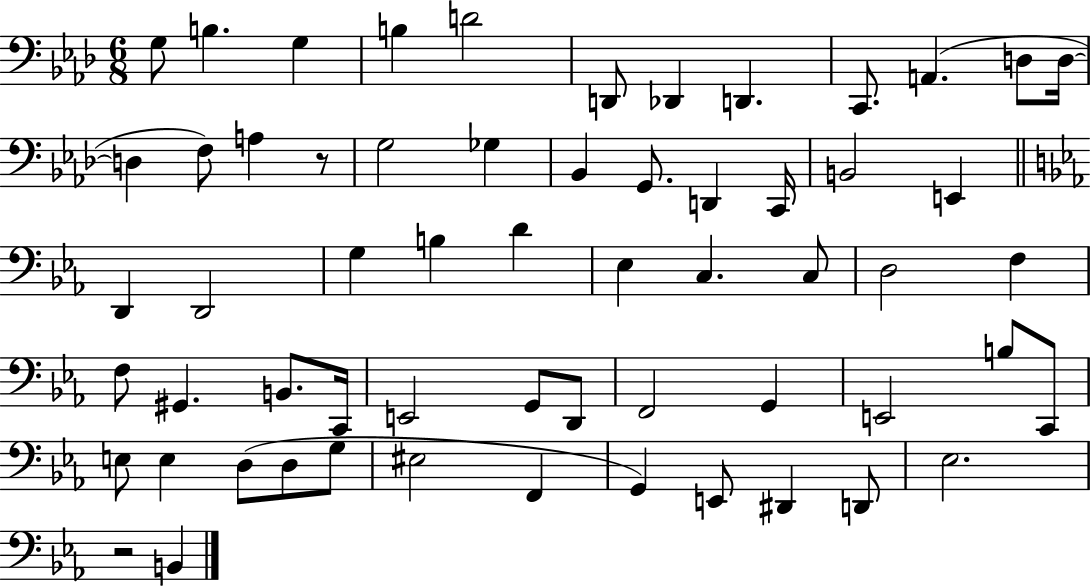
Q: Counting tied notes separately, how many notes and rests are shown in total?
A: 60